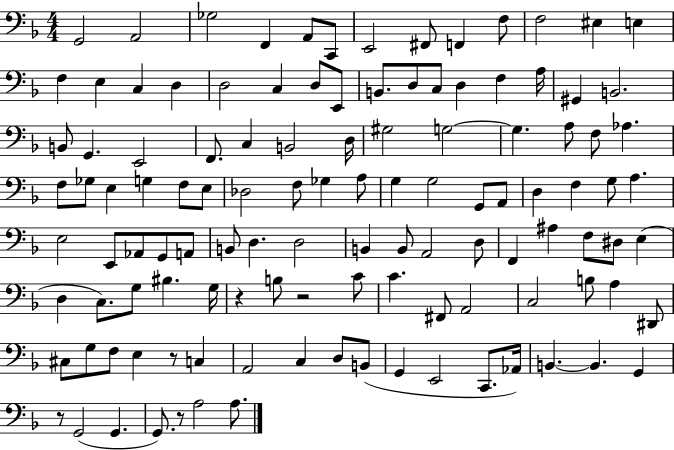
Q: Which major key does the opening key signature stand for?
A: F major